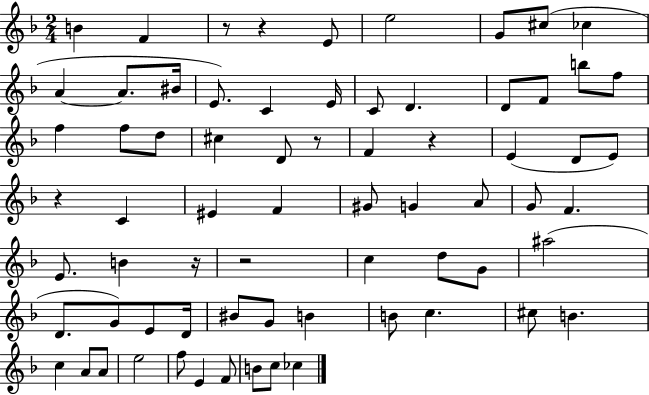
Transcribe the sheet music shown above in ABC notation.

X:1
T:
M:2/4
L:1/8
K:F
=B2 F2 | z z2 E | e4 | G (^c _c2 |
A2- A3/2 ^B/2 | E3/2) C2 E/2 | C D3 | D F =b f |
f2 f d | ^c2 D z | F2 z2 | (E2 D E) |
z2 C2 | ^E2 F2 | ^G =G2 A | G F3 |
E3/2 =B2 z/2 | z4 | c2 d G | (^a4 |
D3/2 G) E D/2 | ^B G =B2 | =B c3 | ^c =B3 |
c2 A A | e4 | f E2 F | =B c _c2 |]